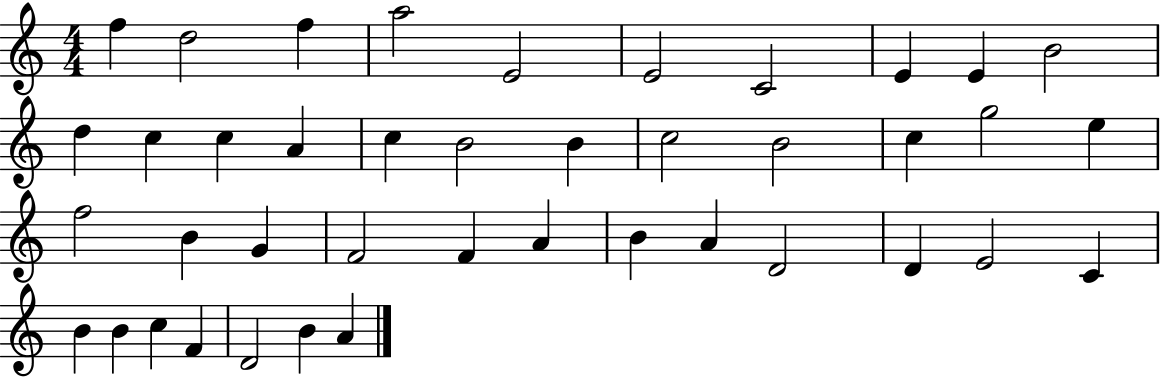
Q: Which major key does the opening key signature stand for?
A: C major